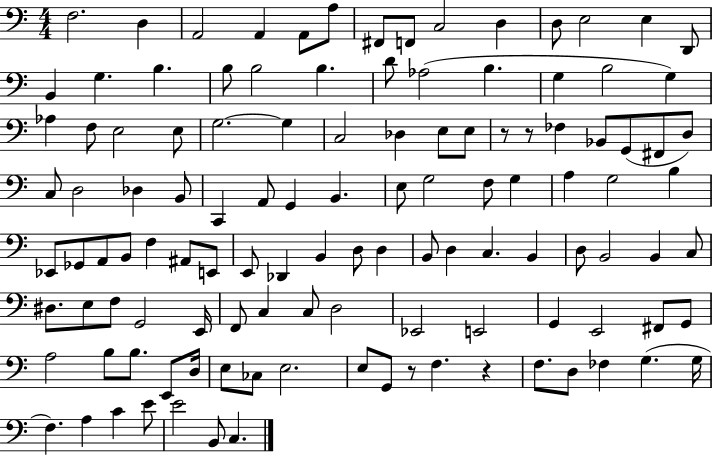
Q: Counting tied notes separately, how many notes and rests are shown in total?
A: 118